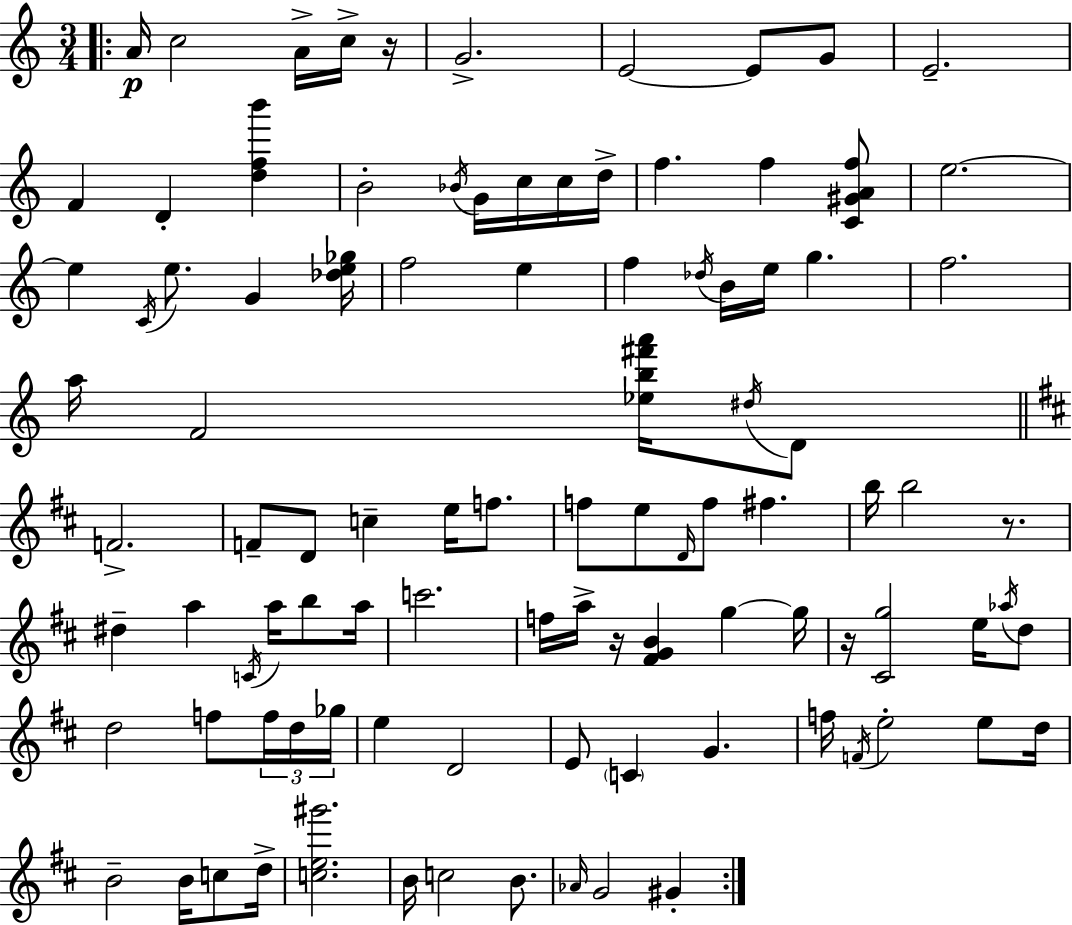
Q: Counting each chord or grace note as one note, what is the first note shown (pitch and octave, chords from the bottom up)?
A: A4